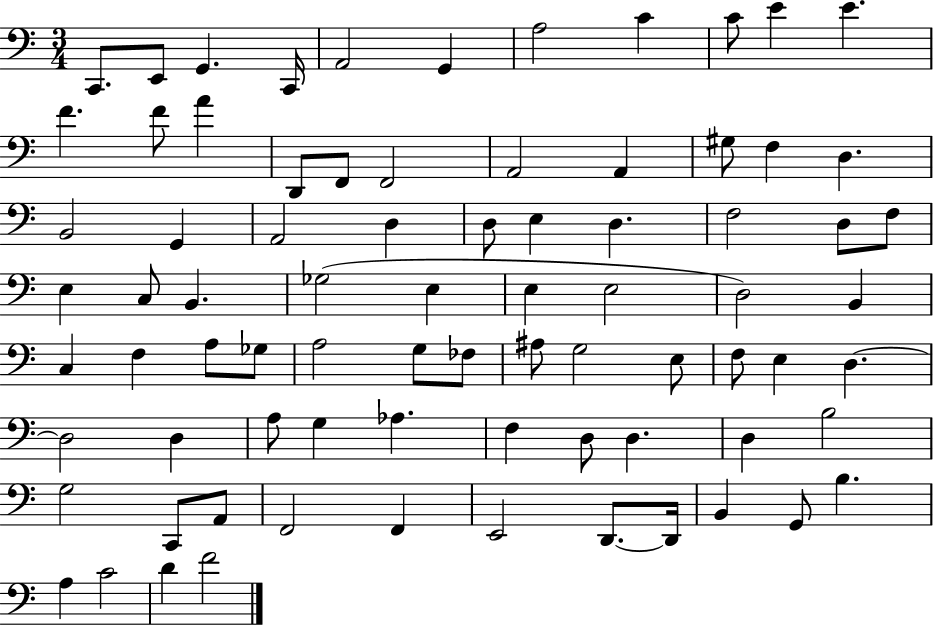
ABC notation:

X:1
T:
M:3/4
L:1/8
K:C clef=bass
C,,3/2 E,, G,,3 C,,/2 | A,,4 G,,2 | A,4 C2 | C E2 E3 |
F3 F A2 | D,, F,, F,,4 | A,,4 A,,2 | ^G, F,2 D,3 |
B,,4 G,,2 | A,,4 D,2 | D, E,2 D,3 | F,4 D, F, |
E,2 C, B,,3 | (_G,4 E,2 | E,2 E,4 | D,4) B,,2 |
C,2 F,2 A, _G, | A,4 G, _F, | ^A, G,4 E, | F, E,2 D,3- |
D,4 D,2 | A, G,2 _A,3 | F,2 D, D,3 | D,2 B,4 |
G,4 C,, A,, | F,,4 F,,2 | E,,4 D,,3/2- D,,/2 | B,,2 G,, B,3 |
A,2 C4 | D2 F4 |]